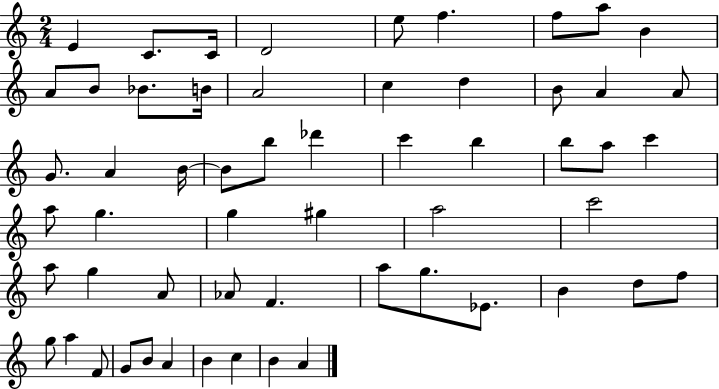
X:1
T:
M:2/4
L:1/8
K:C
E2 C3/2 C/2 | D4 | e f3 | f a B2 |
A B _B3/2 =B/2 | A4 | c2 d2 | B A2 A |
G3/2 A2 B/2- | B b _d'2 | c'2 b2 | b a c'2 |
a g3 | g2 ^g2 | a4 | c'4 |
a g2 A | _A F3 | a g3/2 _E3/2 | B2 d f |
g a2 F | G B A2 | B2 c2 | B2 A2 |]